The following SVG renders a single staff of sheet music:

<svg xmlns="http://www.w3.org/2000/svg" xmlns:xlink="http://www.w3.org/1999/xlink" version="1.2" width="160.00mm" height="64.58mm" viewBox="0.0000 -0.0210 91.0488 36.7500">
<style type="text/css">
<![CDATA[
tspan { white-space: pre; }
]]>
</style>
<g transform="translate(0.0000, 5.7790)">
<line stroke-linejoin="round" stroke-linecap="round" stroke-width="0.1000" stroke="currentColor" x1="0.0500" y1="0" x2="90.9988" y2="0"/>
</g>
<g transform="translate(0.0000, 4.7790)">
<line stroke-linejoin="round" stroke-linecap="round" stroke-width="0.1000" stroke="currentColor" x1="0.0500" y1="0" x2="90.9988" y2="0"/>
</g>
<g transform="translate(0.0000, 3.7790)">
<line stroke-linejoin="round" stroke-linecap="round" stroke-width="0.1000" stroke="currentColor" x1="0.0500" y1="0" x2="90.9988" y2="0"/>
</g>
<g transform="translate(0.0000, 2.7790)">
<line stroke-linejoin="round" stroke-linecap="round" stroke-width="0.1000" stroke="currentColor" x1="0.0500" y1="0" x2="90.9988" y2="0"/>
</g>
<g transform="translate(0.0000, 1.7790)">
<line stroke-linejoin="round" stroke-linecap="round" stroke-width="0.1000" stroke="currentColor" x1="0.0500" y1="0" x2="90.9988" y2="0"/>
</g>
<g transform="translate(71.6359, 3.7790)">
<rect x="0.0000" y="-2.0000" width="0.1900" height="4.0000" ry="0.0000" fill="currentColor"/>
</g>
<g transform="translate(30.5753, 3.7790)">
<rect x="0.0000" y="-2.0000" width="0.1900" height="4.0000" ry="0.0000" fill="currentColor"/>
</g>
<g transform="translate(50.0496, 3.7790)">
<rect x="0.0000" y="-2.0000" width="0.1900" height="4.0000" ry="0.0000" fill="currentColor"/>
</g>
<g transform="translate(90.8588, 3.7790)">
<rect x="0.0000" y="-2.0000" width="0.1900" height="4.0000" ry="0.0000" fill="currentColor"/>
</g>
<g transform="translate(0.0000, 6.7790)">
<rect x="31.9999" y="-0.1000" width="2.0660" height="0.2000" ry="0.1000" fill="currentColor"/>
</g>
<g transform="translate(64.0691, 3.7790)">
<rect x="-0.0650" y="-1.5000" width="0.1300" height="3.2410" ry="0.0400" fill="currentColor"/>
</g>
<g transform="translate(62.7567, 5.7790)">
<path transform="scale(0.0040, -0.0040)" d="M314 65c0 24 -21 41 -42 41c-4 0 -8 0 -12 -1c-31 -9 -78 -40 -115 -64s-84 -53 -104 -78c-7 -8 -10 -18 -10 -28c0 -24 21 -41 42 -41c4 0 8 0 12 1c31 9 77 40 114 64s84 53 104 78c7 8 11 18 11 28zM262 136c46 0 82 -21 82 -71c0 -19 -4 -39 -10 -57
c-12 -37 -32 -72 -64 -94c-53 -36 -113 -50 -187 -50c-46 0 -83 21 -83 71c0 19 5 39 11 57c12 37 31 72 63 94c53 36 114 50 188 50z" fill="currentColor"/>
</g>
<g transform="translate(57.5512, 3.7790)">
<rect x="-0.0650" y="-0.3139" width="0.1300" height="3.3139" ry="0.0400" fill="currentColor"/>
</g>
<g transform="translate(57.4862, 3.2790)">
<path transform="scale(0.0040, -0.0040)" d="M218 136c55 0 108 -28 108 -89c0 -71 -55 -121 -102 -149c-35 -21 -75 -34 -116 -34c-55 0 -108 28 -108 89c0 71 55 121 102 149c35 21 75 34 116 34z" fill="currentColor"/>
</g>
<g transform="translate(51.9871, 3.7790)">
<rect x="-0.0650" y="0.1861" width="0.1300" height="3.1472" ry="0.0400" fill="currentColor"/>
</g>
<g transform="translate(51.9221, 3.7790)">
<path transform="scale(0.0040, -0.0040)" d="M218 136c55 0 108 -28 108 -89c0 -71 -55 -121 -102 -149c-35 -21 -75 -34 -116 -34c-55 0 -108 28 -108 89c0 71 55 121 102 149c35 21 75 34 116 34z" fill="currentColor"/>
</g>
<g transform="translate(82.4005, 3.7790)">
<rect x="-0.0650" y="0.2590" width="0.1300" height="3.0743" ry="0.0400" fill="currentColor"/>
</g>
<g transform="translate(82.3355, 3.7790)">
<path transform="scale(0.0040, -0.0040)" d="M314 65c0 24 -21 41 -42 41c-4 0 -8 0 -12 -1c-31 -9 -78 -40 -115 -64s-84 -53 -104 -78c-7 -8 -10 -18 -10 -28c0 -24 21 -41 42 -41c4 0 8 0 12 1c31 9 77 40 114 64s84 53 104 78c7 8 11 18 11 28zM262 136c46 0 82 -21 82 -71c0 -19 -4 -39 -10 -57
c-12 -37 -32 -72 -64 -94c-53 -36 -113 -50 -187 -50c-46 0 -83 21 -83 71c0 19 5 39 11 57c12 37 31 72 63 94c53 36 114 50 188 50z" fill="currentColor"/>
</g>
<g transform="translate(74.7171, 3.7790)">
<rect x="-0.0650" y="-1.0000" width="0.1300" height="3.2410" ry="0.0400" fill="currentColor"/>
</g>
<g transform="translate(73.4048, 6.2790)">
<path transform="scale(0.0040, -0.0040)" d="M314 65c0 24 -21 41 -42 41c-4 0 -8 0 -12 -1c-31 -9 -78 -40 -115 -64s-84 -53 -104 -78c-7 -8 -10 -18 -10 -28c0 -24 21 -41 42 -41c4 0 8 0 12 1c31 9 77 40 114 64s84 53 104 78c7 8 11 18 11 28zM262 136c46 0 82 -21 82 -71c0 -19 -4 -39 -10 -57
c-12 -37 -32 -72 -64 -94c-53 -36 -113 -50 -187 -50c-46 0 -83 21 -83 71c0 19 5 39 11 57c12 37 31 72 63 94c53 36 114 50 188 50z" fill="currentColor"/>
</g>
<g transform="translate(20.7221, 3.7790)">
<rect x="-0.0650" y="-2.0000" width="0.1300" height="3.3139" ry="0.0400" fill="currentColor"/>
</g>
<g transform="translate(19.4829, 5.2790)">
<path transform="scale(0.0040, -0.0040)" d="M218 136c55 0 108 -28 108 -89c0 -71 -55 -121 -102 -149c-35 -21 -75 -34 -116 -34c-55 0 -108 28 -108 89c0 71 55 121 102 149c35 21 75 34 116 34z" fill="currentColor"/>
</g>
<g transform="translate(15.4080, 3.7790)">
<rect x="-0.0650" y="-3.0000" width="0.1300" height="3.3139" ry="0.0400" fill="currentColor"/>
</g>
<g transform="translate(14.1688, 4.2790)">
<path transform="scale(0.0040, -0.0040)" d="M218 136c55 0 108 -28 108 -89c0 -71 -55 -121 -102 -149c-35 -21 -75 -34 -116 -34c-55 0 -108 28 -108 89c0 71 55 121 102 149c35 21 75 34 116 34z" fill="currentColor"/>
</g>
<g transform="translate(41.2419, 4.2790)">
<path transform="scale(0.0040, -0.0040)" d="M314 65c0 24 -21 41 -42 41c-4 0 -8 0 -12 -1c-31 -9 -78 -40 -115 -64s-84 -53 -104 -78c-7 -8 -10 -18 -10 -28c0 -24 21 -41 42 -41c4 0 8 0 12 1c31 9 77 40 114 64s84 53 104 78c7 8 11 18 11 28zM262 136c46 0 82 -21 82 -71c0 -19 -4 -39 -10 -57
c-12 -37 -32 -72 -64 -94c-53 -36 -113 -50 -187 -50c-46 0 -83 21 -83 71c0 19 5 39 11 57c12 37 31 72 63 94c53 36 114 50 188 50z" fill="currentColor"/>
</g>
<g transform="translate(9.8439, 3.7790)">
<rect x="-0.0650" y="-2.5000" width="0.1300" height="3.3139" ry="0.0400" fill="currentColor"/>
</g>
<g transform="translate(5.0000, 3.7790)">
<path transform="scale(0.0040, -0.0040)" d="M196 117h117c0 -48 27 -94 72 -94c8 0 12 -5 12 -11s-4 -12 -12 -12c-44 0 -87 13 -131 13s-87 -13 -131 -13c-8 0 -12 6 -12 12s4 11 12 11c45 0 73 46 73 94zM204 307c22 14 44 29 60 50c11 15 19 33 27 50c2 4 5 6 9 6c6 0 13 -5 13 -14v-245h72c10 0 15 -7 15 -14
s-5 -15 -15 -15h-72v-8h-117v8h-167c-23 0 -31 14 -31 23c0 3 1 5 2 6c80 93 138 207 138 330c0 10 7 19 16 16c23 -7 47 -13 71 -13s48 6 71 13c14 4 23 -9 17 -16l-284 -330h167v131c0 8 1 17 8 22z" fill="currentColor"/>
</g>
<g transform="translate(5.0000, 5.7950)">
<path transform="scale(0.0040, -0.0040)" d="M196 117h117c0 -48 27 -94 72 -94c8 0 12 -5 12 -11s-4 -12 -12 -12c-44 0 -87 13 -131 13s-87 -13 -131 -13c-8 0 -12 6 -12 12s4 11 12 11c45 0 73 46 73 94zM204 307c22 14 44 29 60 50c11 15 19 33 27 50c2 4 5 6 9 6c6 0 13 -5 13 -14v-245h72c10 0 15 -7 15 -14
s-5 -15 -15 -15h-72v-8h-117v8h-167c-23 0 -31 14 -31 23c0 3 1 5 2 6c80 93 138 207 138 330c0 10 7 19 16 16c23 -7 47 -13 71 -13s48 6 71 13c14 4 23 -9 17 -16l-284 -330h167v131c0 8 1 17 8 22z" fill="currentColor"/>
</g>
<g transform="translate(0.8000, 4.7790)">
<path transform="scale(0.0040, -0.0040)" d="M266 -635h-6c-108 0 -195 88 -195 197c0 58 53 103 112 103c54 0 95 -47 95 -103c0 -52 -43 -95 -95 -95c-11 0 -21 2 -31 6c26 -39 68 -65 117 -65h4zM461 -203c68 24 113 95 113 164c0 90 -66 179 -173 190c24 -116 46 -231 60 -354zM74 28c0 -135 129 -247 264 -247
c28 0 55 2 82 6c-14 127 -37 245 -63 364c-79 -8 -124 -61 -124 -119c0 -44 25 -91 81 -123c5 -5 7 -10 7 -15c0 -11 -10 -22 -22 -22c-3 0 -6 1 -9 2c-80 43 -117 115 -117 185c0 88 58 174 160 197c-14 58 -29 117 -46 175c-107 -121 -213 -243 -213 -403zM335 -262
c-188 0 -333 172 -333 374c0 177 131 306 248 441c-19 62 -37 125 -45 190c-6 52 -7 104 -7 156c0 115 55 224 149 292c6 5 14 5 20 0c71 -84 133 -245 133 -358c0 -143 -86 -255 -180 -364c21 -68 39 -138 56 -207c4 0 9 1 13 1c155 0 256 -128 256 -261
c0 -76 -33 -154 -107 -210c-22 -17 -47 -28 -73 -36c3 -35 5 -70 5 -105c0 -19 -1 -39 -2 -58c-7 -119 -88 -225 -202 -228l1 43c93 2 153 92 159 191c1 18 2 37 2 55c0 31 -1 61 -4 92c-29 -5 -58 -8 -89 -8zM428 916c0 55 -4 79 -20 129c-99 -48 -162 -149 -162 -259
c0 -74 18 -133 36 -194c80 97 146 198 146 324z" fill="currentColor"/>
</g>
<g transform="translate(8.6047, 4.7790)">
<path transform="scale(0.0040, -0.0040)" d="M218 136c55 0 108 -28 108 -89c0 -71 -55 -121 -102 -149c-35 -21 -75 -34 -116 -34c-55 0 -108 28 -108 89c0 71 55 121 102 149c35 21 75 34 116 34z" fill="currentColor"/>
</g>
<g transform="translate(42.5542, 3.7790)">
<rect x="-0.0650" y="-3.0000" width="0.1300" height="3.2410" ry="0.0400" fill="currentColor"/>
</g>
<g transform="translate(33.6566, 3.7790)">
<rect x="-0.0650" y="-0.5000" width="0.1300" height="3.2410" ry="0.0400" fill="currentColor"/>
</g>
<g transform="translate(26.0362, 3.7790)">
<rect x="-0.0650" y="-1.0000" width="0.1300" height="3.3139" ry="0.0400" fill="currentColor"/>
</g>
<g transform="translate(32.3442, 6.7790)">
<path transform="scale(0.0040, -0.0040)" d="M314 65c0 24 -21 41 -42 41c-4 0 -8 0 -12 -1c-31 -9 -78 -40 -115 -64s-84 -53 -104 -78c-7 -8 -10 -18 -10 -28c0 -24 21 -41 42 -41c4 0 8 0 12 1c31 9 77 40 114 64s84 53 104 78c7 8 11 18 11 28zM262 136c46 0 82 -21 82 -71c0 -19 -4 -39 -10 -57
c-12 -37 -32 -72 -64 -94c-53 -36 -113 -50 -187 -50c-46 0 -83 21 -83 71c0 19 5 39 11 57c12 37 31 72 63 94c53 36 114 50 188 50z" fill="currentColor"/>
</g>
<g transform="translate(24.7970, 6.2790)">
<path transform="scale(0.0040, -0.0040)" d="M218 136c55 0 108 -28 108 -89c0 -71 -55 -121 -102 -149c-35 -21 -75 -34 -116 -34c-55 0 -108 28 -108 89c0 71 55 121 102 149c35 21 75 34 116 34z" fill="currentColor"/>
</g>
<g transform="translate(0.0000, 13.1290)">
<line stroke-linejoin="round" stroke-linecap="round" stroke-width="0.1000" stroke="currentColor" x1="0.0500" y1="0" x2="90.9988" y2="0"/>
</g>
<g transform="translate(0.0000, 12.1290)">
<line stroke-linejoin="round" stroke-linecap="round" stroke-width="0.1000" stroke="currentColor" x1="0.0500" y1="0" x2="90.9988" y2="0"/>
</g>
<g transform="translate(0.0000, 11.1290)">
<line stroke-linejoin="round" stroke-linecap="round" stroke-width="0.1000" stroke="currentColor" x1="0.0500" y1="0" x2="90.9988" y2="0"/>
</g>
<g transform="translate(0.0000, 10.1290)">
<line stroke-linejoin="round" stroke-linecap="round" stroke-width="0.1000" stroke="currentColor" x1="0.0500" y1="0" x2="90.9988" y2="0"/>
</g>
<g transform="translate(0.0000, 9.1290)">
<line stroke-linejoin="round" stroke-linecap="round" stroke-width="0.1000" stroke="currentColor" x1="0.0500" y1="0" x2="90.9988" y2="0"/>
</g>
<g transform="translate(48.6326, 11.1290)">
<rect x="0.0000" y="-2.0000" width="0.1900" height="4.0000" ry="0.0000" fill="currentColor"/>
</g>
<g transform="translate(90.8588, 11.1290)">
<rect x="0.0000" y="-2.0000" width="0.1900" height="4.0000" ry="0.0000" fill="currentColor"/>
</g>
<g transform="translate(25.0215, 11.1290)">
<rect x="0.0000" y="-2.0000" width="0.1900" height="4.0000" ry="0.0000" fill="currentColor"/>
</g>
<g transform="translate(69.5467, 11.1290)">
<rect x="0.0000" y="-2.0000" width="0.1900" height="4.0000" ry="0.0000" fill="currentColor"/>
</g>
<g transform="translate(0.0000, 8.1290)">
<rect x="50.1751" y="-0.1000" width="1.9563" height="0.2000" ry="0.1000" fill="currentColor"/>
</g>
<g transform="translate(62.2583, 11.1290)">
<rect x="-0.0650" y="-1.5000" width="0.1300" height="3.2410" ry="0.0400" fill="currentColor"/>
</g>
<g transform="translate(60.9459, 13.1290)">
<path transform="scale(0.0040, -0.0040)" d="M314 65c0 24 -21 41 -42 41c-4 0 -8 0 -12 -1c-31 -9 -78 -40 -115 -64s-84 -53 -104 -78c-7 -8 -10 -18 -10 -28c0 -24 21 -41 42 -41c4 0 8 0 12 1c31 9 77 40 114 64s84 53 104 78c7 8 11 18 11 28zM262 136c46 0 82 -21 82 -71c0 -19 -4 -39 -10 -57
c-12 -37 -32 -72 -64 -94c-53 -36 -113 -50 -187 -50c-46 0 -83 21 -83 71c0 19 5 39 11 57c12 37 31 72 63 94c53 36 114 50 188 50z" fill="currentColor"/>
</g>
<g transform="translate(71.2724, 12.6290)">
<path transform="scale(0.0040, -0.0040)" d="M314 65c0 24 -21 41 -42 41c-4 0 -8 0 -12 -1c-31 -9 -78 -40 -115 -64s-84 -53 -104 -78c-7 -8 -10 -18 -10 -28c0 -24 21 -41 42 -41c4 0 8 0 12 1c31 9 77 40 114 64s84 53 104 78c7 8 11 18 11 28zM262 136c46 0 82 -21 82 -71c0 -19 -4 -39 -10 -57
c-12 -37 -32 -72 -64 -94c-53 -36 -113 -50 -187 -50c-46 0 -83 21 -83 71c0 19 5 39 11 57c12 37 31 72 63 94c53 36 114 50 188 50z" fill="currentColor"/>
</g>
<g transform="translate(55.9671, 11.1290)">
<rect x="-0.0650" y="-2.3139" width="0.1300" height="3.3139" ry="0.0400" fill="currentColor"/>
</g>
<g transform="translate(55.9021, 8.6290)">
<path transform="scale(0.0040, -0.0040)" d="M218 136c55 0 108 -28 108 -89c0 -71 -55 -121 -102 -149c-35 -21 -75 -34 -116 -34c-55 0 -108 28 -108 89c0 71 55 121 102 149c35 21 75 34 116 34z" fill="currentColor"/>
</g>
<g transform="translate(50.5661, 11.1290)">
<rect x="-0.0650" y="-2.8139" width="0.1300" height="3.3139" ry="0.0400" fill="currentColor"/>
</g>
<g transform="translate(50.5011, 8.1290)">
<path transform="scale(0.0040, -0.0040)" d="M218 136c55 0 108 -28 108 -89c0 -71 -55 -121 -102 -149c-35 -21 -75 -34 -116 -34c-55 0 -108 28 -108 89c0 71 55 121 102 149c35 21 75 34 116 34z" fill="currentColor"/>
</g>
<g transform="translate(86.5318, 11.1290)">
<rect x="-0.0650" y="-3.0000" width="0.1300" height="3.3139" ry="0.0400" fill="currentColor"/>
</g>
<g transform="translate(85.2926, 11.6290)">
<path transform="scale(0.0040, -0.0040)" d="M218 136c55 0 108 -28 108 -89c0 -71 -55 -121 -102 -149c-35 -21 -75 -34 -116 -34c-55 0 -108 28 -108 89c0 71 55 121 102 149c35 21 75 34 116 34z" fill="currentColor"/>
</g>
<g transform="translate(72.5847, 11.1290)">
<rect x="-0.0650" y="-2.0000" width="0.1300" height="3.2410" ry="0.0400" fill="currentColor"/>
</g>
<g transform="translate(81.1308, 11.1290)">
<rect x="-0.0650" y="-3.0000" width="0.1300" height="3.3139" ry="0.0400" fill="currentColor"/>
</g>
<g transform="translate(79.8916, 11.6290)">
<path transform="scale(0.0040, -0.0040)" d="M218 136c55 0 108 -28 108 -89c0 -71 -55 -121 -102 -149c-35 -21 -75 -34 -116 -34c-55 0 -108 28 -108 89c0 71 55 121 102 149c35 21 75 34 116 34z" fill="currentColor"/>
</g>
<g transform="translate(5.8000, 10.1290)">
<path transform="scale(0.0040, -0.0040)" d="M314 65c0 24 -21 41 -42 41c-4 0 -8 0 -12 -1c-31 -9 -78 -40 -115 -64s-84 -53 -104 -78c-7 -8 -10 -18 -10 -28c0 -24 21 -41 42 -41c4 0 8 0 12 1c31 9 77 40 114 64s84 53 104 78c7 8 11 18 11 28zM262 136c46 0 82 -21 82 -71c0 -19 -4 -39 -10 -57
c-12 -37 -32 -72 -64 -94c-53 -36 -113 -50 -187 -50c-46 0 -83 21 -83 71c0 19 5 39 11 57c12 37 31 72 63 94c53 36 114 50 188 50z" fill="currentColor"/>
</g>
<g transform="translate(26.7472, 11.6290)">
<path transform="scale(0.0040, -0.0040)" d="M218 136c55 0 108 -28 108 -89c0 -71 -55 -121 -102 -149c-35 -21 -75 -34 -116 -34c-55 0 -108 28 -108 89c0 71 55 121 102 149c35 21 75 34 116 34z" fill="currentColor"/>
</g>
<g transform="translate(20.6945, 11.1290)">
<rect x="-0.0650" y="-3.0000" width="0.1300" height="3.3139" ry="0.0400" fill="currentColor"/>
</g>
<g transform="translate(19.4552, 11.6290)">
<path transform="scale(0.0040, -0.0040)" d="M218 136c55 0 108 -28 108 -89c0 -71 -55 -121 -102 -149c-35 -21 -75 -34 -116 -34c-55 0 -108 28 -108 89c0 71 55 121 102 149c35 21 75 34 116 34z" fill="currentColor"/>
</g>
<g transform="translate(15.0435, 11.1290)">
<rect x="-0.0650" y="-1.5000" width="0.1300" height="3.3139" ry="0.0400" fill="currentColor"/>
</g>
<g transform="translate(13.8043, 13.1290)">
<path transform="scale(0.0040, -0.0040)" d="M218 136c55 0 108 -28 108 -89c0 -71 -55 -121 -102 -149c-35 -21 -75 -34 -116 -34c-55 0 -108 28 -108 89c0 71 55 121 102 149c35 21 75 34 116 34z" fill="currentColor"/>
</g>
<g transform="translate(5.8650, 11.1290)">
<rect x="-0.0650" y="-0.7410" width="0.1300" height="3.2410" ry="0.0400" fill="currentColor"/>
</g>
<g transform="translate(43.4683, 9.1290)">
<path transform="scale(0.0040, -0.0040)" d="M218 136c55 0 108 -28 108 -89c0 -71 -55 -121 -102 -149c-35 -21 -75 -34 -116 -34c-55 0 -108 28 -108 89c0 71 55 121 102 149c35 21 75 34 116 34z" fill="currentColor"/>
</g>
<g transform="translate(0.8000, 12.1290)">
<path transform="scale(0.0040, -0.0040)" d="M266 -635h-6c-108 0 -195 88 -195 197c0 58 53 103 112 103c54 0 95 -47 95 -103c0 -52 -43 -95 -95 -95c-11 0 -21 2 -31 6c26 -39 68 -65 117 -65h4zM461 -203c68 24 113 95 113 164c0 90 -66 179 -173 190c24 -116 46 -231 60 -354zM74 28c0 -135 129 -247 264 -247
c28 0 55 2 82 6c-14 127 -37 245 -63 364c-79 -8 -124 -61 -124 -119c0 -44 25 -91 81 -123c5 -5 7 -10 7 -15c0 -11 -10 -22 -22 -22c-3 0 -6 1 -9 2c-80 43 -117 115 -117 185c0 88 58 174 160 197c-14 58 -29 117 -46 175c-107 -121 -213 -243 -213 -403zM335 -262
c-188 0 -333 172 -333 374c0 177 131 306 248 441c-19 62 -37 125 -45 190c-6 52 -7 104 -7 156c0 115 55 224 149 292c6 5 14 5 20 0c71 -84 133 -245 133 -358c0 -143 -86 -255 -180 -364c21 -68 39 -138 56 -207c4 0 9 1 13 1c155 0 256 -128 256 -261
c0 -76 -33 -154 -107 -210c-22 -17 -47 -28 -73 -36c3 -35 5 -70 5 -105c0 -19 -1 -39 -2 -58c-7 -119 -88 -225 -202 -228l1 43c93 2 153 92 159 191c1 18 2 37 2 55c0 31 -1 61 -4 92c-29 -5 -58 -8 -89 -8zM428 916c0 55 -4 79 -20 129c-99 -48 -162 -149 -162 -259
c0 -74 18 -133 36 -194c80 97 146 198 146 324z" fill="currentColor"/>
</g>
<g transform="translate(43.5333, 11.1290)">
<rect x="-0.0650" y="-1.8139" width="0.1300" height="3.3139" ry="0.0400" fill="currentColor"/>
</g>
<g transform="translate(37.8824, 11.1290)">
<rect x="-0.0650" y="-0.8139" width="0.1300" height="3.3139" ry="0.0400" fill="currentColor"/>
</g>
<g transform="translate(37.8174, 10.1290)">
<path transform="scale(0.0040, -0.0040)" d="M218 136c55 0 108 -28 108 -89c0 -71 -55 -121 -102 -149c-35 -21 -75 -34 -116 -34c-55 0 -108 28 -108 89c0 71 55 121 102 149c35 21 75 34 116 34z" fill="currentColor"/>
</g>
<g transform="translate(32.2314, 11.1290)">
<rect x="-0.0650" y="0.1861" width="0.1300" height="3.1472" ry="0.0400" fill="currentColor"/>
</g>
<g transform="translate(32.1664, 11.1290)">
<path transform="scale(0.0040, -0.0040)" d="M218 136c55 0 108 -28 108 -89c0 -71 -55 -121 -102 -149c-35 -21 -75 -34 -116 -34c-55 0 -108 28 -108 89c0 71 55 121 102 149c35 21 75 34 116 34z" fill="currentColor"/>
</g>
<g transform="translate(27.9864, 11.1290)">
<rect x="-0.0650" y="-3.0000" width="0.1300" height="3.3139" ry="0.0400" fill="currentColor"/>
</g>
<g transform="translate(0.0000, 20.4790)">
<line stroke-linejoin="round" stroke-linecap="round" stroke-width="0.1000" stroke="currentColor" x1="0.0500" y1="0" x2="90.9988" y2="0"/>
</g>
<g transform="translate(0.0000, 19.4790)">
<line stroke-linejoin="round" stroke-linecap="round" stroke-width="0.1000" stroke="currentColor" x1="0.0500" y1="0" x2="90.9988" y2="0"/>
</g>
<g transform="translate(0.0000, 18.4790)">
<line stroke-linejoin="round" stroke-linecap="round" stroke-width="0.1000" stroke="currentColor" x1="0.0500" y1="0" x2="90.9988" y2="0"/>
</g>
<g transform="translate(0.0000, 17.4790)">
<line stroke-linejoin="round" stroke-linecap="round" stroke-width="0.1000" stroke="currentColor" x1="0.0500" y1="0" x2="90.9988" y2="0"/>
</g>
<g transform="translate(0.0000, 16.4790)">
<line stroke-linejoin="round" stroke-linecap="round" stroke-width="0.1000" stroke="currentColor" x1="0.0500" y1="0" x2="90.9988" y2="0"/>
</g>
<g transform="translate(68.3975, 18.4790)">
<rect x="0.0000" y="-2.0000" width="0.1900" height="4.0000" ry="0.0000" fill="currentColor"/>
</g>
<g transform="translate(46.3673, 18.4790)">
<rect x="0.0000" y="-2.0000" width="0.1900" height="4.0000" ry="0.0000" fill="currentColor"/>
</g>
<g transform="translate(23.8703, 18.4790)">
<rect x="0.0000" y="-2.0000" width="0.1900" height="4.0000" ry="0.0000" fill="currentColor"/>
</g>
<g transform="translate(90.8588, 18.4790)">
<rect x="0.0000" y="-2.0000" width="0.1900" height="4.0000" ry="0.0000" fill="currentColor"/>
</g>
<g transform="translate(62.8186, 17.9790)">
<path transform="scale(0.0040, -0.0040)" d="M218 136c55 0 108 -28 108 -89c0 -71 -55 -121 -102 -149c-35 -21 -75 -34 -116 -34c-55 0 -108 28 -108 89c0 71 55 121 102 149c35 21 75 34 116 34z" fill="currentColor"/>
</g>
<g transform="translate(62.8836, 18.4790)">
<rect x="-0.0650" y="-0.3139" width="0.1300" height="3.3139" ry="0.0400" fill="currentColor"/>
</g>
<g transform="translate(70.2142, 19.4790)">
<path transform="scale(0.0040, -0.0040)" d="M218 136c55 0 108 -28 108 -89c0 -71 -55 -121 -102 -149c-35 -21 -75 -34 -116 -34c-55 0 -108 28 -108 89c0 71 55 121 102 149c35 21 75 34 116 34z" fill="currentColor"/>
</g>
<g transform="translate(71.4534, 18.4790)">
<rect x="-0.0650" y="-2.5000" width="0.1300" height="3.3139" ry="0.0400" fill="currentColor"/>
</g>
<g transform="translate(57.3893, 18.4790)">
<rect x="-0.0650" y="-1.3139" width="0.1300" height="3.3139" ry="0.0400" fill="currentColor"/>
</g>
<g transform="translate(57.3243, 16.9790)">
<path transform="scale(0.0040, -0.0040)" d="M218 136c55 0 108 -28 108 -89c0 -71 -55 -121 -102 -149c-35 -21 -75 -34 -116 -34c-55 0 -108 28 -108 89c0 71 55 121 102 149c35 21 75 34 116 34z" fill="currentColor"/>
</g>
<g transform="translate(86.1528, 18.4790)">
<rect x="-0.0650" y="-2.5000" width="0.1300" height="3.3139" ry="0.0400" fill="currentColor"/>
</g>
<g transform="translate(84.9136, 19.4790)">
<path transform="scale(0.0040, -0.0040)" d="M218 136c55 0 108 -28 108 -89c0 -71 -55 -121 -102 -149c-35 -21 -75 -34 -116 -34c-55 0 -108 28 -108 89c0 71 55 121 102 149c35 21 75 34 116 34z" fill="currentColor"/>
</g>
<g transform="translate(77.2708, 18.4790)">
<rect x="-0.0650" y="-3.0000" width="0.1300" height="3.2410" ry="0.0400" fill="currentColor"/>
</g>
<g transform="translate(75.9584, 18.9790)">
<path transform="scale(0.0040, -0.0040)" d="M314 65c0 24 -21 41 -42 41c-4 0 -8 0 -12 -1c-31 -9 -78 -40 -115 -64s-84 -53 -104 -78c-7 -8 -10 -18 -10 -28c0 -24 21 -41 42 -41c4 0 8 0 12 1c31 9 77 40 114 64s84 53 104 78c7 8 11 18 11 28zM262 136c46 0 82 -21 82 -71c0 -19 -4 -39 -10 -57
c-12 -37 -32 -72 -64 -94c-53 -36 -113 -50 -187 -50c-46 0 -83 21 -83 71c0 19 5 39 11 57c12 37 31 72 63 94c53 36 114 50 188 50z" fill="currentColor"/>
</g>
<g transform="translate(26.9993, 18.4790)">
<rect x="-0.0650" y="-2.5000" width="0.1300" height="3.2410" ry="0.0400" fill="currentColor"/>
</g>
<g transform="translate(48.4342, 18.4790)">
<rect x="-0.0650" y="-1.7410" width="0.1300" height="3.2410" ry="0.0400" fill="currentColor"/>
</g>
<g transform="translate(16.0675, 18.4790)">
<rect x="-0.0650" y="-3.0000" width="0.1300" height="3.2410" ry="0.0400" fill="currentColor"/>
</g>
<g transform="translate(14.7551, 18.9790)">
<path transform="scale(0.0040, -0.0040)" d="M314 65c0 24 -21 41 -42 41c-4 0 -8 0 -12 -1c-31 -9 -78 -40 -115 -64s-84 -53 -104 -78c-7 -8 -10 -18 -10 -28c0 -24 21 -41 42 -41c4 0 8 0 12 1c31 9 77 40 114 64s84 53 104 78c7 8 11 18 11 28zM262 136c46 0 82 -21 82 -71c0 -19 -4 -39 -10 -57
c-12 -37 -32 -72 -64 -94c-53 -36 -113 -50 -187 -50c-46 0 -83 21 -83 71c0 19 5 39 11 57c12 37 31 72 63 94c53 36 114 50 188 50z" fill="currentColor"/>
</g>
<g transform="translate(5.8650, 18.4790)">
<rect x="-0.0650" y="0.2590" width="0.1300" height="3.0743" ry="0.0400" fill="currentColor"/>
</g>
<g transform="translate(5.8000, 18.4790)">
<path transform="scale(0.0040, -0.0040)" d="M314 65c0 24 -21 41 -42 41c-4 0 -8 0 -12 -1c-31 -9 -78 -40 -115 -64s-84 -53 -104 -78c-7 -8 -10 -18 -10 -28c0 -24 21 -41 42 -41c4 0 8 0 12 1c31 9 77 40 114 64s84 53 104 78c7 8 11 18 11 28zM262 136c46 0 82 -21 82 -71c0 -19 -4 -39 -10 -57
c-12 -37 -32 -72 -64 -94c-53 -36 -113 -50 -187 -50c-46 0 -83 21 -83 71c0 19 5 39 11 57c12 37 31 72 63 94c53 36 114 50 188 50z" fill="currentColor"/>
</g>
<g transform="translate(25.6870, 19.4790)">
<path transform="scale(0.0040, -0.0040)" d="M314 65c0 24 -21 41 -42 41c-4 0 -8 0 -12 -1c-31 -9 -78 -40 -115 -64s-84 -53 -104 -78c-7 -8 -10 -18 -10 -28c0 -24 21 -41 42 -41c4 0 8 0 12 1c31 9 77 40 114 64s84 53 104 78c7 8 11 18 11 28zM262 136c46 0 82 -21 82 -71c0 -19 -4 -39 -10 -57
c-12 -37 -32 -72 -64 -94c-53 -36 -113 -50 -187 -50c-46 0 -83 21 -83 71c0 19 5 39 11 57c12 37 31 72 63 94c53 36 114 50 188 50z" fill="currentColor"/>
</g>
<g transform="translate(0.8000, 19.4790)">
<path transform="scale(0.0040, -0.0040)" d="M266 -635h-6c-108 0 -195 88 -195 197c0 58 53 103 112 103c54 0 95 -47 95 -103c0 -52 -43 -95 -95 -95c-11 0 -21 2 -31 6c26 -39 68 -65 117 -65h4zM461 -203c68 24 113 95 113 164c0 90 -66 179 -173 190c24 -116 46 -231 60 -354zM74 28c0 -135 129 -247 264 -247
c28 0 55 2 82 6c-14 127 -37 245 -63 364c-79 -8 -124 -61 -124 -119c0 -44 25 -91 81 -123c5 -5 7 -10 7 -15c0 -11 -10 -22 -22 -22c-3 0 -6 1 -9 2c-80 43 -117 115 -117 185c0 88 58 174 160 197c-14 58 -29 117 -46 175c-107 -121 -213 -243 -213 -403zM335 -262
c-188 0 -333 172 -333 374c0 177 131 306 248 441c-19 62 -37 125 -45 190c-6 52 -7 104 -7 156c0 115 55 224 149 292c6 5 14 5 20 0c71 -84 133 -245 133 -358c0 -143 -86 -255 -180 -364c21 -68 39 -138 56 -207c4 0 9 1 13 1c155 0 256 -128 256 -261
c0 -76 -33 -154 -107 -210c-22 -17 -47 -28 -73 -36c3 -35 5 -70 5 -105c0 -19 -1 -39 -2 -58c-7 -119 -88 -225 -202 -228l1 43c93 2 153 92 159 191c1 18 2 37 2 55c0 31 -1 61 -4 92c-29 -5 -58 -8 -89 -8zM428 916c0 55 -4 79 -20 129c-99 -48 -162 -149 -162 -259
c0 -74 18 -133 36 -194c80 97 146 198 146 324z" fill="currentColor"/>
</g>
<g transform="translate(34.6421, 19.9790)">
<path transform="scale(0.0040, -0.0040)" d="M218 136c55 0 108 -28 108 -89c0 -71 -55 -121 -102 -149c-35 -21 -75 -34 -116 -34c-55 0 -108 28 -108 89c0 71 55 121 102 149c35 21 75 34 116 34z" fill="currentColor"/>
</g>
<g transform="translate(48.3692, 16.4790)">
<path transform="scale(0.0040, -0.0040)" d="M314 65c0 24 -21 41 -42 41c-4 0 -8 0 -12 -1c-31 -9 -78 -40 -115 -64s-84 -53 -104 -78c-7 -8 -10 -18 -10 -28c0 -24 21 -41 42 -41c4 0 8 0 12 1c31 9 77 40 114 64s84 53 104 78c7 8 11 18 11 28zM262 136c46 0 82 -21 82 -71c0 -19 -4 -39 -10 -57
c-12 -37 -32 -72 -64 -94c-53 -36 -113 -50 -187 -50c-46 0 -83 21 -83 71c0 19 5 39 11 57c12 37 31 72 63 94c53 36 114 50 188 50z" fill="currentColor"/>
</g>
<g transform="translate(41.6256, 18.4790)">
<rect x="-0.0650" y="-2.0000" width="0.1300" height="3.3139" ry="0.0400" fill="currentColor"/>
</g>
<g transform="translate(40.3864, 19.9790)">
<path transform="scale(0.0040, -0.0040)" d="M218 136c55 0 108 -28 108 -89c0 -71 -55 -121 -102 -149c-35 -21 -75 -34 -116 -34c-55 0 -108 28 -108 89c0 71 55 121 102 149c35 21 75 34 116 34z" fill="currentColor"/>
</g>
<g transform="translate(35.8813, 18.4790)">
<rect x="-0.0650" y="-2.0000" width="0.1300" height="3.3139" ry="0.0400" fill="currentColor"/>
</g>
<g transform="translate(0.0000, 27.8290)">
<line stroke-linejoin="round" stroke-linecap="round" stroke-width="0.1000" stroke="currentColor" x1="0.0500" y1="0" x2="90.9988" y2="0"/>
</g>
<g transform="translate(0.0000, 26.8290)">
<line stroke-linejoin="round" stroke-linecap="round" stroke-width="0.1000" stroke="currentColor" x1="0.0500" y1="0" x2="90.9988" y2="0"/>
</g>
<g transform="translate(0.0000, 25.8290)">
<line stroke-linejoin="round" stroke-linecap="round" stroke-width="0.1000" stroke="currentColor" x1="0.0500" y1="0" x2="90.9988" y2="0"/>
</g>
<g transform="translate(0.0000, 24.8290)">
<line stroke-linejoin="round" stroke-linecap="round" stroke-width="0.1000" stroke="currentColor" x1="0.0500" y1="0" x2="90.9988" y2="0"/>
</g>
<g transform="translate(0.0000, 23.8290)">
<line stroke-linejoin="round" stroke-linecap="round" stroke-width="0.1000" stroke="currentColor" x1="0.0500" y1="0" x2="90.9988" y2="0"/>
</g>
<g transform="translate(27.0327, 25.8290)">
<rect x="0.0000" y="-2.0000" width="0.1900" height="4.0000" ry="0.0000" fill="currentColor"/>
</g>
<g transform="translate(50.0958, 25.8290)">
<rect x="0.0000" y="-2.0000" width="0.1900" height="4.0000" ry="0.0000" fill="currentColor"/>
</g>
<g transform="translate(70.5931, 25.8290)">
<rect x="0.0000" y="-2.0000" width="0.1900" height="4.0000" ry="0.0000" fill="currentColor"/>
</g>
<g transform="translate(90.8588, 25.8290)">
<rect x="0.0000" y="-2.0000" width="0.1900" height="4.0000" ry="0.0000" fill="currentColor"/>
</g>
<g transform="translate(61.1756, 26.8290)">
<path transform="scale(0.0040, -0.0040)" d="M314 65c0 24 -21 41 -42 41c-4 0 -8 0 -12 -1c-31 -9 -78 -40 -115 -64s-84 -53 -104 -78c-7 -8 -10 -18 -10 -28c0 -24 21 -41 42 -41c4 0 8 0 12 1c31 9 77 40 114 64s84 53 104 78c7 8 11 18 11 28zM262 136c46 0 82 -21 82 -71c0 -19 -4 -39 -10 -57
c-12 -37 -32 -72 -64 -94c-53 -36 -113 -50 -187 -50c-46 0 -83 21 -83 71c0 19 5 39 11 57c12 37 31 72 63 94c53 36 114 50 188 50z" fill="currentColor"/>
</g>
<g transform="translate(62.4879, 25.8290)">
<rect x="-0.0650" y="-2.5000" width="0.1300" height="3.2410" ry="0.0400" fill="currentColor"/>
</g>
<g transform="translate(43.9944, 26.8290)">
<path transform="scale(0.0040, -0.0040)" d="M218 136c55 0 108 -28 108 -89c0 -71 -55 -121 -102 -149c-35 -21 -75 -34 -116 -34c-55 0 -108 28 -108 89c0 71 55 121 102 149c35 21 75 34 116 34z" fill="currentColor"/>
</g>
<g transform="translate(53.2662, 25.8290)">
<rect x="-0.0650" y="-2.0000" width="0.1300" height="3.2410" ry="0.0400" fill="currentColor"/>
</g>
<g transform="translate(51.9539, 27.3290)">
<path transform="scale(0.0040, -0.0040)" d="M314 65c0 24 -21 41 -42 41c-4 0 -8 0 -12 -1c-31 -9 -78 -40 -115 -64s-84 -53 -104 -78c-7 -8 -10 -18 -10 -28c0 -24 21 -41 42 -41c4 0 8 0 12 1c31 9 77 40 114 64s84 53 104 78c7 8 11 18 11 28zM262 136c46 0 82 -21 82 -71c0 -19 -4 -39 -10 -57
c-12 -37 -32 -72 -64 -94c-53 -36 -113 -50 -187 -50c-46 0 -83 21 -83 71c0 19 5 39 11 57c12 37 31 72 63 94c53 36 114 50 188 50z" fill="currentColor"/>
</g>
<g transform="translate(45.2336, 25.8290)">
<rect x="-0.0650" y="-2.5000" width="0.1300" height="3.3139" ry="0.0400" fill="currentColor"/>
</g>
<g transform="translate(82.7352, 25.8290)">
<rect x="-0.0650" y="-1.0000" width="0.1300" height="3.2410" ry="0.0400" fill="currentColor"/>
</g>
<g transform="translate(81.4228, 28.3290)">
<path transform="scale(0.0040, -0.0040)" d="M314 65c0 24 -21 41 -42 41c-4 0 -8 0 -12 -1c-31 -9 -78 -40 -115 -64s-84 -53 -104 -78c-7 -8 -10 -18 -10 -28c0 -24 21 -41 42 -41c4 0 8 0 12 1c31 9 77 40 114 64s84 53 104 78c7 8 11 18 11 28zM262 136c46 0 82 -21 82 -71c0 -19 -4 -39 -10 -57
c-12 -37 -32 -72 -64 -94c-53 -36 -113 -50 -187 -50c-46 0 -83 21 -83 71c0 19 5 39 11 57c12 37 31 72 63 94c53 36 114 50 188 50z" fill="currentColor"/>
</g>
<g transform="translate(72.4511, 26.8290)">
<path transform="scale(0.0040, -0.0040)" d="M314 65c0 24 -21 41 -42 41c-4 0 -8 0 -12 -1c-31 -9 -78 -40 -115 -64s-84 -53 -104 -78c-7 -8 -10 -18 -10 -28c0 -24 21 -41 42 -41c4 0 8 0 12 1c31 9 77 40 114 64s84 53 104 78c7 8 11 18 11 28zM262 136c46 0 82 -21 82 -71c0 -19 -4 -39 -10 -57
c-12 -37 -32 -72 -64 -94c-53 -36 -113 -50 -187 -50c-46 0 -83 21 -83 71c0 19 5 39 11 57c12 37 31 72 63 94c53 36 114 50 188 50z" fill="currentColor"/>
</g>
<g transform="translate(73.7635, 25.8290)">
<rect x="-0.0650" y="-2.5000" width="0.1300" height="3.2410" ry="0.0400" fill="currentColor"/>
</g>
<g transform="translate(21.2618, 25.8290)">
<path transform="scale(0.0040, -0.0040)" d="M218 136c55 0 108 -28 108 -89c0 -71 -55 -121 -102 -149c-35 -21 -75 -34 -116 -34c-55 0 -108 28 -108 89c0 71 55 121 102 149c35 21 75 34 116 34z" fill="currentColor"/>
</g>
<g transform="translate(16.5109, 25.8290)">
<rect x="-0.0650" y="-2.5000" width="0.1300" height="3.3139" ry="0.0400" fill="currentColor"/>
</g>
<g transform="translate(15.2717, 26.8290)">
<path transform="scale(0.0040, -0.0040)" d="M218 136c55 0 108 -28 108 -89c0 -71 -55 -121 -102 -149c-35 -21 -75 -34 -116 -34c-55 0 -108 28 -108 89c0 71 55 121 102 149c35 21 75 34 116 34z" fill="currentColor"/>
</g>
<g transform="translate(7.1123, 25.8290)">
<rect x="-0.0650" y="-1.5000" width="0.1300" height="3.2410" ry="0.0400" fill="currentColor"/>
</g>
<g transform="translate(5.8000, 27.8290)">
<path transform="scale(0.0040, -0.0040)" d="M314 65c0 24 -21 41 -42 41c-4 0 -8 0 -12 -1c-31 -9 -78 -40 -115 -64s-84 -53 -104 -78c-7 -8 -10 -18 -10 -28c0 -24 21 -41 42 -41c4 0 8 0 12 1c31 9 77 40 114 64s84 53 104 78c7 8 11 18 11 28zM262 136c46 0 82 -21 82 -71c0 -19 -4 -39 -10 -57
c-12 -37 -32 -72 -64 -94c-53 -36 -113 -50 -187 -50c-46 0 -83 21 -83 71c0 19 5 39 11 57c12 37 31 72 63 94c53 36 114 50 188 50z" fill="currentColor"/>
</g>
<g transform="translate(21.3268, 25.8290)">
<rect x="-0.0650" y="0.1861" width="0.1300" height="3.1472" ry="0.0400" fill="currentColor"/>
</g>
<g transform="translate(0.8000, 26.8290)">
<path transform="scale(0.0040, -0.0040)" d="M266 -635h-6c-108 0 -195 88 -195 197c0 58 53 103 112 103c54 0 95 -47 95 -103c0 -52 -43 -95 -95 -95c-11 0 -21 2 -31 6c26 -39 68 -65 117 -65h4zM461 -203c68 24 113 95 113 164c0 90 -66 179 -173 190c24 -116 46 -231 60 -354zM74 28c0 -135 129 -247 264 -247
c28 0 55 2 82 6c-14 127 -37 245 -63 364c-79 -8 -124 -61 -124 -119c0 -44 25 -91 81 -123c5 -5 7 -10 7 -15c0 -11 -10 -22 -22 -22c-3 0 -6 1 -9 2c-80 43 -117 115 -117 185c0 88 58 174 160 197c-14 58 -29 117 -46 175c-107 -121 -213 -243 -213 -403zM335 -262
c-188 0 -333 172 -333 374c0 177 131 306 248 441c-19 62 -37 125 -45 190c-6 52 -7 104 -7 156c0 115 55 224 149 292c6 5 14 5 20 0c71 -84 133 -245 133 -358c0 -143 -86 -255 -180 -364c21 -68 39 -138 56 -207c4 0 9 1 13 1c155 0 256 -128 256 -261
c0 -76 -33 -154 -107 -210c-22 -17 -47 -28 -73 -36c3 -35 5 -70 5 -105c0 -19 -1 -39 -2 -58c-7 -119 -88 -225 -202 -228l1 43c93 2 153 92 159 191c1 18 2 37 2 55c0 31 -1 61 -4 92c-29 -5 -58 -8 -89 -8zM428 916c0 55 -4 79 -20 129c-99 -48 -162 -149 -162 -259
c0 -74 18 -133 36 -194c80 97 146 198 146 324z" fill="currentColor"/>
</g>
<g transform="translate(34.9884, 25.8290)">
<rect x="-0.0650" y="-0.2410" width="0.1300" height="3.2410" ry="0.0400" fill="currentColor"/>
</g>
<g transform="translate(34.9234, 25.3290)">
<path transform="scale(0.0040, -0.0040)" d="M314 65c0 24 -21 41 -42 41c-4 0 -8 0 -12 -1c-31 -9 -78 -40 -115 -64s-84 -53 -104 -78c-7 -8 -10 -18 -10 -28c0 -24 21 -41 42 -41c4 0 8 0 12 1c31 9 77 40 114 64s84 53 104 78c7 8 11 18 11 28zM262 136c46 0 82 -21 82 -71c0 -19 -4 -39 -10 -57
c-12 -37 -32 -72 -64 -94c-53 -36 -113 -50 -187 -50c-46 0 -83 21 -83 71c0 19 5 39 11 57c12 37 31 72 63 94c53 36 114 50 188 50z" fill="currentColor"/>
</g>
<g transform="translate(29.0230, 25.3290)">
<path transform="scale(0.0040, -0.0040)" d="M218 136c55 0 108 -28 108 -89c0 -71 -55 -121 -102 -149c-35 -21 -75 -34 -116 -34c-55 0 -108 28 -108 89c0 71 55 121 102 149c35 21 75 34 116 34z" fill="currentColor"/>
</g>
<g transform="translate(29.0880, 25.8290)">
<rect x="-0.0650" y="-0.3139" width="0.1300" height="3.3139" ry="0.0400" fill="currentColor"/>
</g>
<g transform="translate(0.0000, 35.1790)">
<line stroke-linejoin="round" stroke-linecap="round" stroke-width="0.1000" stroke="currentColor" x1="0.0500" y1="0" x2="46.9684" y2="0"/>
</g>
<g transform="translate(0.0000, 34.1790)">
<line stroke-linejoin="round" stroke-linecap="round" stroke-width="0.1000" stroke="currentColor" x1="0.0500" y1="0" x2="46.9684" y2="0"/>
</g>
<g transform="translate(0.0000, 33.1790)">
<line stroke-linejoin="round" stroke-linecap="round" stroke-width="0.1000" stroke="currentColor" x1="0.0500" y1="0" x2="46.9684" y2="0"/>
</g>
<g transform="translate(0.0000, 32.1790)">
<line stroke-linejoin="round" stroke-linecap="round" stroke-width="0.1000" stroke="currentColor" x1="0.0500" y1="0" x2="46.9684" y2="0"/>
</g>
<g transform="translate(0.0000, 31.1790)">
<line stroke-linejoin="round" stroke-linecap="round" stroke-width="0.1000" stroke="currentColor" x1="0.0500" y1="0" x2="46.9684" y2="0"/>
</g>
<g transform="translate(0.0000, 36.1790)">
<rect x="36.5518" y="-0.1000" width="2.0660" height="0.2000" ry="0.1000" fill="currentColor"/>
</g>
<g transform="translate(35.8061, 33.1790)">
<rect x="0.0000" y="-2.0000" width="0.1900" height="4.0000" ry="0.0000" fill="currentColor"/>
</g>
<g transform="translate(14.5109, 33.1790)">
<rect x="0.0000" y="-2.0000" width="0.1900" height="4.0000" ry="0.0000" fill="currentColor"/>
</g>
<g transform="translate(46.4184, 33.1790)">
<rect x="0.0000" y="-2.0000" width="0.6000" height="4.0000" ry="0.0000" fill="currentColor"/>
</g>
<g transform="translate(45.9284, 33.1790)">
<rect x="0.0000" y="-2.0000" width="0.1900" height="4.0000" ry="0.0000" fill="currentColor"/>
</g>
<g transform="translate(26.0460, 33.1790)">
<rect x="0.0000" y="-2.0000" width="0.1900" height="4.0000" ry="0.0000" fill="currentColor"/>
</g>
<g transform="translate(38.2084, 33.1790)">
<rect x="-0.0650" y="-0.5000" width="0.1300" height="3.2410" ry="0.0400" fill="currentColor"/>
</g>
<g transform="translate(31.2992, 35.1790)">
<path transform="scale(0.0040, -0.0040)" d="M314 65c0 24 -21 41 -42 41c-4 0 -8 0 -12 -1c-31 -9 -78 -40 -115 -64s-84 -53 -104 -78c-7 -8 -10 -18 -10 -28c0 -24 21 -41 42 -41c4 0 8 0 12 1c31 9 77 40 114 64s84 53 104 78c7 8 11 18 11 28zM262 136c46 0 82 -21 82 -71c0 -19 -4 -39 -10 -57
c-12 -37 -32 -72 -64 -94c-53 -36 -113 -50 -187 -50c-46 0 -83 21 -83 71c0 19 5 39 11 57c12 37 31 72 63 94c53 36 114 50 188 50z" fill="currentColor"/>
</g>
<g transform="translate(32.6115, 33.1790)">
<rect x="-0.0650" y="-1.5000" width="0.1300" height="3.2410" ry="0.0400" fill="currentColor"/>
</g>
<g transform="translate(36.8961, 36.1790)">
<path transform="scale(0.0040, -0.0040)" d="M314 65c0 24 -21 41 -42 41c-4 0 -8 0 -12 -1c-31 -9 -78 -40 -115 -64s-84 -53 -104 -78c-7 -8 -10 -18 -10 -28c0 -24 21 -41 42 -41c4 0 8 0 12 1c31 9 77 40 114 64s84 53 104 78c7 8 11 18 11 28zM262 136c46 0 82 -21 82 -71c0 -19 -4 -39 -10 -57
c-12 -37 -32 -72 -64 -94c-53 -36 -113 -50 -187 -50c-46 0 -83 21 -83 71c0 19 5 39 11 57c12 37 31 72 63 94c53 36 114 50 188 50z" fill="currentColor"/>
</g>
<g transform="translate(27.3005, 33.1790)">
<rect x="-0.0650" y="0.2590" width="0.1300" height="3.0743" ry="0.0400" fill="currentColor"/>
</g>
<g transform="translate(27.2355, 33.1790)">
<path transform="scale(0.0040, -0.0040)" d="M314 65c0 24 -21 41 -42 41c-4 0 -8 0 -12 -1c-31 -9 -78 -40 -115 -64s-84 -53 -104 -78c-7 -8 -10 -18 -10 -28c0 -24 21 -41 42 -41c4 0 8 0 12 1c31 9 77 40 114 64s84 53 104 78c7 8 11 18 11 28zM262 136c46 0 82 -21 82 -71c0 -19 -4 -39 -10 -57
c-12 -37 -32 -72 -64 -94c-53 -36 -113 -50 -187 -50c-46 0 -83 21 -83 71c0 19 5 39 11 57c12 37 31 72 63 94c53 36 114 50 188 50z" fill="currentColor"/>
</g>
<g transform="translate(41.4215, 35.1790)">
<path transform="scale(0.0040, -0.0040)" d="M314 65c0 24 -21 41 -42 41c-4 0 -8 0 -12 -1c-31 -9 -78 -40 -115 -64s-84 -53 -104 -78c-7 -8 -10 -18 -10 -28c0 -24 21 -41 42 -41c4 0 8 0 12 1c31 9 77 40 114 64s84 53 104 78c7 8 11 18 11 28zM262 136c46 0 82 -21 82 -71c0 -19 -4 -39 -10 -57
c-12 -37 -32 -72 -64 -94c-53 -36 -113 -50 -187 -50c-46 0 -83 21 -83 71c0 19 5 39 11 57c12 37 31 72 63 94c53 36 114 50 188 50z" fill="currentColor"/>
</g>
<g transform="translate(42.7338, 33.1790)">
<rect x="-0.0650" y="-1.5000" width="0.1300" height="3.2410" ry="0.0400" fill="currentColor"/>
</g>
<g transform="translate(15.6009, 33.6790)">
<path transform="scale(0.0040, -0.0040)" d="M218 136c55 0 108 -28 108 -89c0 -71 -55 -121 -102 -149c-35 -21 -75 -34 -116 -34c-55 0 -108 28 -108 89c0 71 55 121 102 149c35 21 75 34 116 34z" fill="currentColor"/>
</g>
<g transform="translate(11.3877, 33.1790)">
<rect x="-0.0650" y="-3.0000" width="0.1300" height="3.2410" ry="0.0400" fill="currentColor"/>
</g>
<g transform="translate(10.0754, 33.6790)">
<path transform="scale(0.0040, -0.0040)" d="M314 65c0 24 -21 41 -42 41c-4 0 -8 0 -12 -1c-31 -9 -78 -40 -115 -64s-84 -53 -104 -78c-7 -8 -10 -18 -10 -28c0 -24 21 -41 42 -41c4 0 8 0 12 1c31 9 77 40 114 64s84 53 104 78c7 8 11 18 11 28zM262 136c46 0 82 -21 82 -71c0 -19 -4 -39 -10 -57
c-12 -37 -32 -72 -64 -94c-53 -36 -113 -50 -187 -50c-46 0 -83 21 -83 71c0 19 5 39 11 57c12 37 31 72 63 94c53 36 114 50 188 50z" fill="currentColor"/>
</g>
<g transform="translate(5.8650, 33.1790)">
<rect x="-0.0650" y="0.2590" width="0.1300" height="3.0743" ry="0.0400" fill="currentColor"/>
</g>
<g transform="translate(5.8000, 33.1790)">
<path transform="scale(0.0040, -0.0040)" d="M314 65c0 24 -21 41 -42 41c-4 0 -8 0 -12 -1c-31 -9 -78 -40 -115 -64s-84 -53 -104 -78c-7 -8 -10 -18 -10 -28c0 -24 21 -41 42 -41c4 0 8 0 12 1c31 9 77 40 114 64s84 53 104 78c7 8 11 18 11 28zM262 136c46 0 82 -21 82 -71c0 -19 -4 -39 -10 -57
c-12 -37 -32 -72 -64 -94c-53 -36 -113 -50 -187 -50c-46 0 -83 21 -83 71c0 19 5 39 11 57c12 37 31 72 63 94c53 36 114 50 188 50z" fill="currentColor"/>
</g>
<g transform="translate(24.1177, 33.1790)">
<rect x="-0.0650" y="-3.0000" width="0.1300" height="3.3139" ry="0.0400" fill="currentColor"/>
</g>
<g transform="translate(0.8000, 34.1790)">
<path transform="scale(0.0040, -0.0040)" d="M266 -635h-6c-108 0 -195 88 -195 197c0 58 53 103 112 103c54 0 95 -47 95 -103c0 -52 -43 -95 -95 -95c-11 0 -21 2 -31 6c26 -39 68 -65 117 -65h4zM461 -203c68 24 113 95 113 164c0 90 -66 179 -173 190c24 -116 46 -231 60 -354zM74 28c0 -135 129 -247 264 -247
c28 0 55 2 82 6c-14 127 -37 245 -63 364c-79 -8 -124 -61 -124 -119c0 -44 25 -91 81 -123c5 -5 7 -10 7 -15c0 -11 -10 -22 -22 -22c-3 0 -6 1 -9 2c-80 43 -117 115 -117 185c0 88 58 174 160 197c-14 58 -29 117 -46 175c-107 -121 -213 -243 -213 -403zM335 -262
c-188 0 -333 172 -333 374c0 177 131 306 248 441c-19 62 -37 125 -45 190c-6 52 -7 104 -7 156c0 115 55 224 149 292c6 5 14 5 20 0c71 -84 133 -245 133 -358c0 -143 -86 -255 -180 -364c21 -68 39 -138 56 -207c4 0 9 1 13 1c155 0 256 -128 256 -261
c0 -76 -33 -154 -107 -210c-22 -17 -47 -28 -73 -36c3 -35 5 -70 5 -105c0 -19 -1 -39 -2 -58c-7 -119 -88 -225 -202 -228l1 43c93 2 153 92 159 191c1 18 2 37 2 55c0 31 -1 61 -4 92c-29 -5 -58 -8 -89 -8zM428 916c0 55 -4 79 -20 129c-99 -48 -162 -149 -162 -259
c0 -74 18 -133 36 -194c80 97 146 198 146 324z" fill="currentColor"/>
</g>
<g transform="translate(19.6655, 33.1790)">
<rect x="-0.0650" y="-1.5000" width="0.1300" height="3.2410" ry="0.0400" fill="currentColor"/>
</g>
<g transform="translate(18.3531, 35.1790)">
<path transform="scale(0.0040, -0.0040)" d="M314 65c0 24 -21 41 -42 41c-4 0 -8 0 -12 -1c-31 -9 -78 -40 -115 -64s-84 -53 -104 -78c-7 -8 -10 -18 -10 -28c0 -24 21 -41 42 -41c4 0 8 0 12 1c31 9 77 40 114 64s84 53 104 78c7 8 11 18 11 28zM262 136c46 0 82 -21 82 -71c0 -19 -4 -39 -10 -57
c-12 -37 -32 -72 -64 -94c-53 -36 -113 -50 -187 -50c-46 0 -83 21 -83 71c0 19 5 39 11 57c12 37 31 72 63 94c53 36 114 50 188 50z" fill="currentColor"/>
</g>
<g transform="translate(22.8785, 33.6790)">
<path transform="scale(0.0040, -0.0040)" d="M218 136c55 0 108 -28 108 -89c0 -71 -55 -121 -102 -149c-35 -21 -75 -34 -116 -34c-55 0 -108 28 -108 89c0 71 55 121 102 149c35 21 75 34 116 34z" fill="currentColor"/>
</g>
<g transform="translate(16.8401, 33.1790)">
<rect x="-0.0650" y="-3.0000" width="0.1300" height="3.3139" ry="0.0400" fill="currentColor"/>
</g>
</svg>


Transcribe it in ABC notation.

X:1
T:
M:4/4
L:1/8
K:C
G2 A2 F2 D2 | C4 A4 | B2 c2 E4 | D4 B4 |
d4 E2 A2 | A2 B2 d2 f2 | a2 g2 E4 | F4 A2 A2 |
B4 A4 | G4 F2 F2 | f4 e2 c2 | G2 A4 G2 |
E4 G2 B2 | c2 c4 G2 | F4 G4 | G4 D4 |
B4 A4 | A2 E4 A2 | B4 E4 | C4 E4 |]